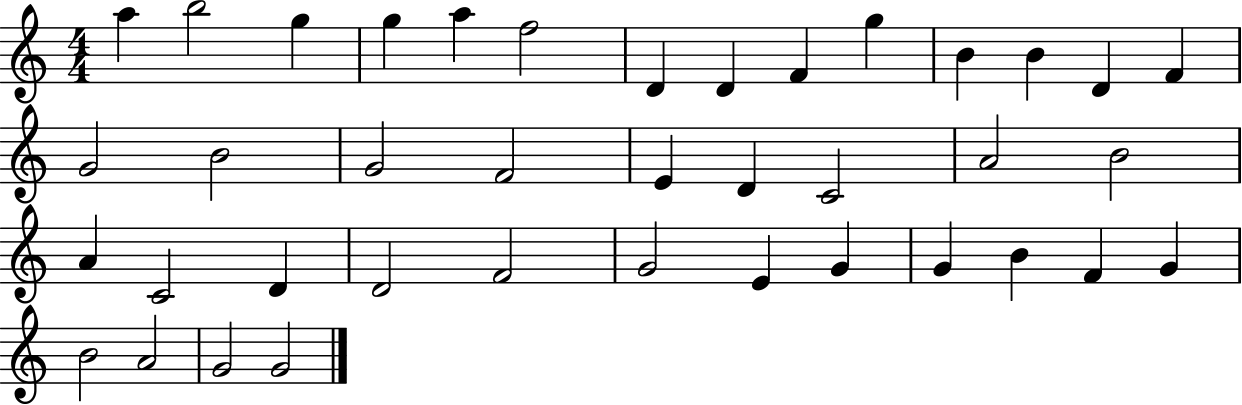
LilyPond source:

{
  \clef treble
  \numericTimeSignature
  \time 4/4
  \key c \major
  a''4 b''2 g''4 | g''4 a''4 f''2 | d'4 d'4 f'4 g''4 | b'4 b'4 d'4 f'4 | \break g'2 b'2 | g'2 f'2 | e'4 d'4 c'2 | a'2 b'2 | \break a'4 c'2 d'4 | d'2 f'2 | g'2 e'4 g'4 | g'4 b'4 f'4 g'4 | \break b'2 a'2 | g'2 g'2 | \bar "|."
}